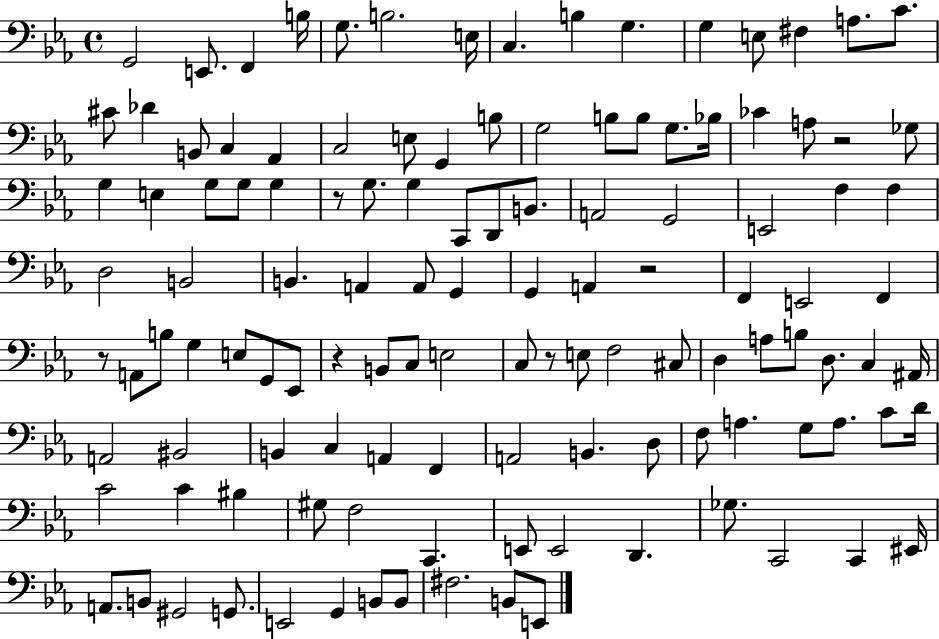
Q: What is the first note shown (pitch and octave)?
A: G2